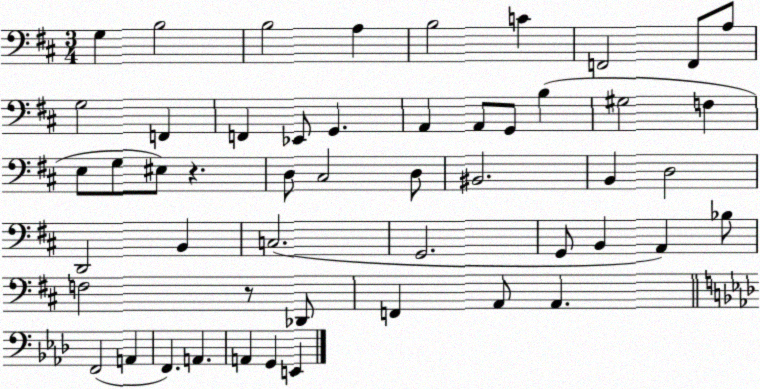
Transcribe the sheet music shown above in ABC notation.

X:1
T:
M:3/4
L:1/8
K:D clef=bass
G,2 B,4 | B,4 A,2 | B,4 =C2 | =F,,4 =F,, A, |
G,4 =F,,2 | =F,,2 _E,, G,,3 | A,,2 A,, G,, (B,2 | ^G,4 =F,2 |
E, G, ^E,) z3 | D, C,4 D, | ^B,,6 | B,,2 D,4 |
D,,4 B,,2 | (=C,6 | G,,6 | G,, B,,2 A,,2) _B, |
=F,4 z _D,, | =F,,2 A,, A,,3 ||
K:Ab clef=bass
(F,,4 =A,,2 | F,,3) =A,,3 | =A,,2 G,,2 =E,,2 |]